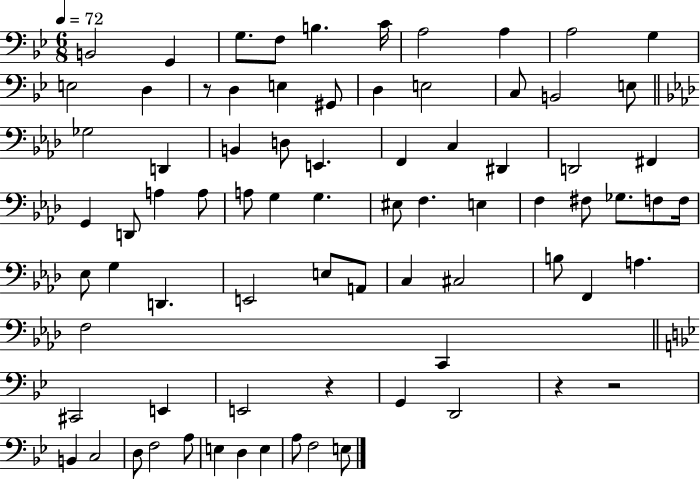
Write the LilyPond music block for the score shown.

{
  \clef bass
  \numericTimeSignature
  \time 6/8
  \key bes \major
  \tempo 4 = 72
  b,2 g,4 | g8. f8 b4. c'16 | a2 a4 | a2 g4 | \break e2 d4 | r8 d4 e4 gis,8 | d4 e2 | c8 b,2 e8 | \break \bar "||" \break \key f \minor ges2 d,4 | b,4 d8 e,4. | f,4 c4 dis,4 | d,2 fis,4 | \break g,4 d,8 a4 a8 | a8 g4 g4. | eis8 f4. e4 | f4 fis8 ges8. f8 f16 | \break ees8 g4 d,4. | e,2 e8 a,8 | c4 cis2 | b8 f,4 a4. | \break f2 c,4 | \bar "||" \break \key bes \major cis,2 e,4 | e,2 r4 | g,4 d,2 | r4 r2 | \break b,4 c2 | d8 f2 a8 | e4 d4 e4 | a8 f2 e8 | \break \bar "|."
}